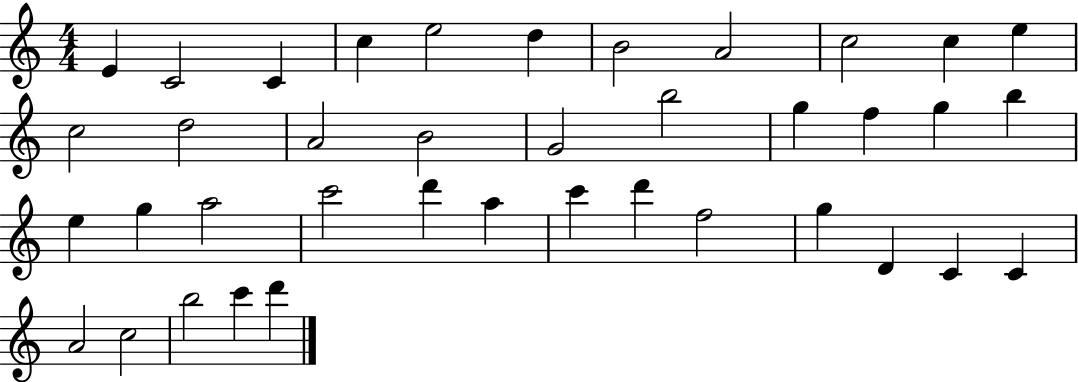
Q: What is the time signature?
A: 4/4